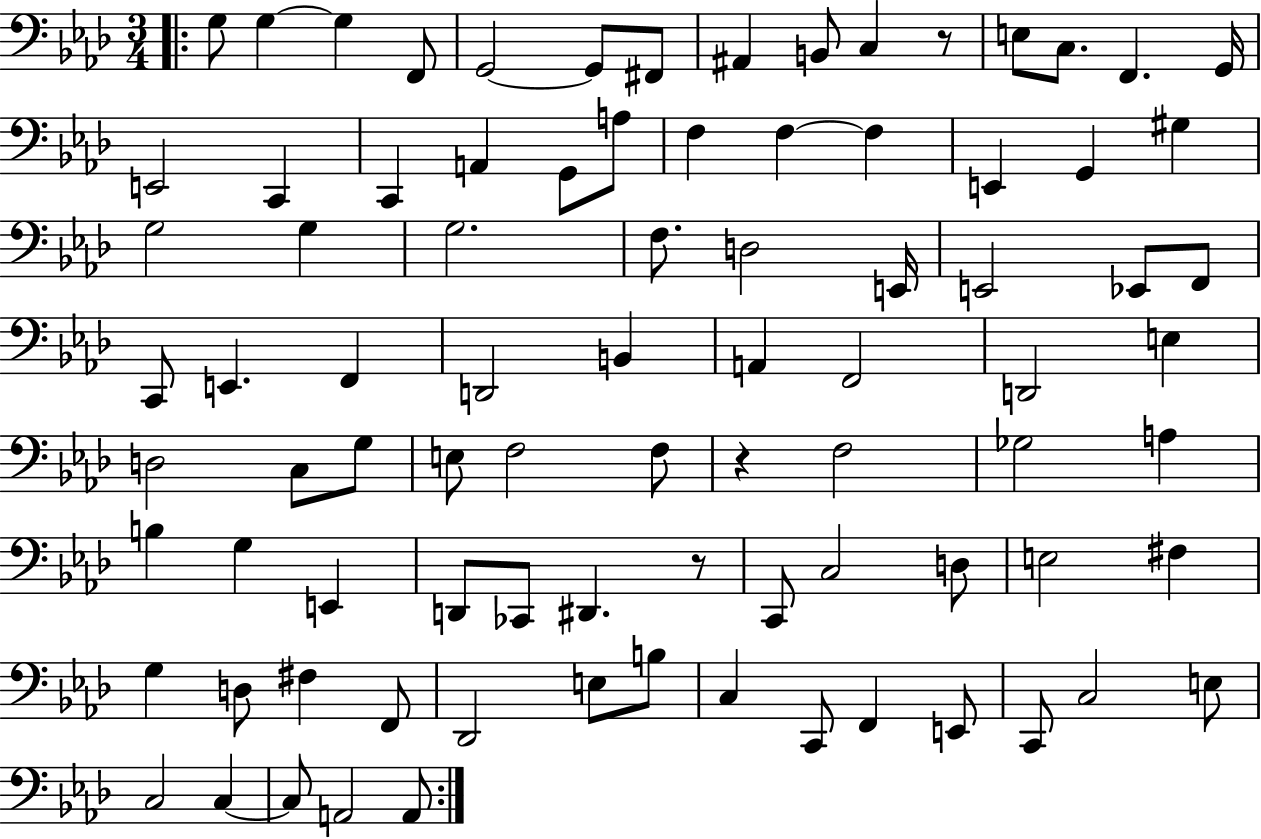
X:1
T:
M:3/4
L:1/8
K:Ab clef=bass
|: G, G,2- G,2 F,, | G,,4- G,, ^F,, | ^A,,2 =B,, C,2 z | =E, C,3/2 F,,3 G,,/2 |
=E,,4 C,,2 | C,,2 =A,,2 G,, =A, | F,2 F,2- F,2 | =E,,2 G,,2 ^G,2 |
G,4 G,2 | G,6 | F,3/2 =D,4 =E,,/2 | =E,,4 _E,, F,, |
C,, =E,,3 F,,2 | =D,,4 =B,,2 | =A,,2 F,,4 | =D,,4 =E,2 |
=D,4 C, G, | =E, F,4 F, | z2 F,4 | _G,4 =A,2 |
=B,2 G,2 =E,,2 | =D,, _C,, ^D,,3 z | C,, C,4 =D, | =E,4 ^F,2 |
G,2 =D, ^F,2 =F,, | D,,4 =E, =B, | C,2 C,, F,,2 =E,, | C,, C,4 =E, |
C,4 C,2- | C, =A,,4 =A,, :|